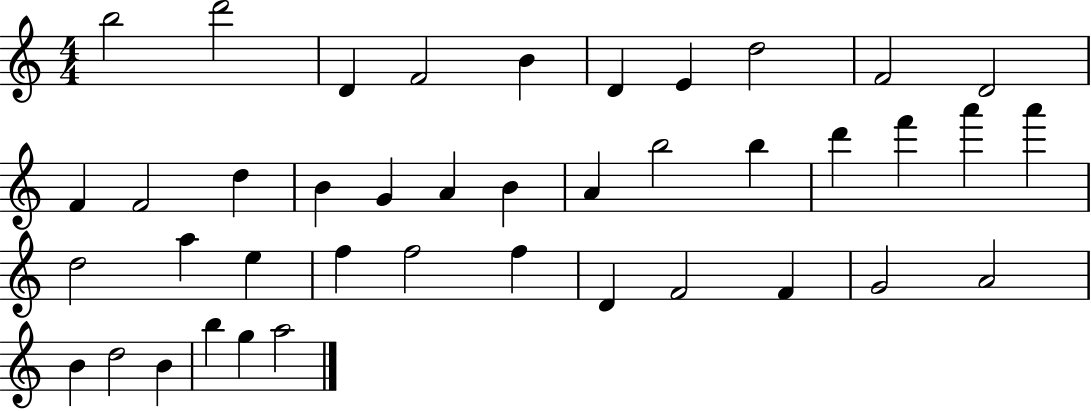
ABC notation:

X:1
T:
M:4/4
L:1/8
K:C
b4 d'4 | D2 F4 B2 | D2 E2 d4 | F4 D4 |
F2 F4 d2 | B2 G2 A2 B2 | A2 b4 b2 | d'2 f'2 a'2 a'2 |
d4 a2 e2 | f2 f4 f2 | D2 F4 F2 | G4 A4 |
B2 d4 B2 | b2 g2 a4 |]